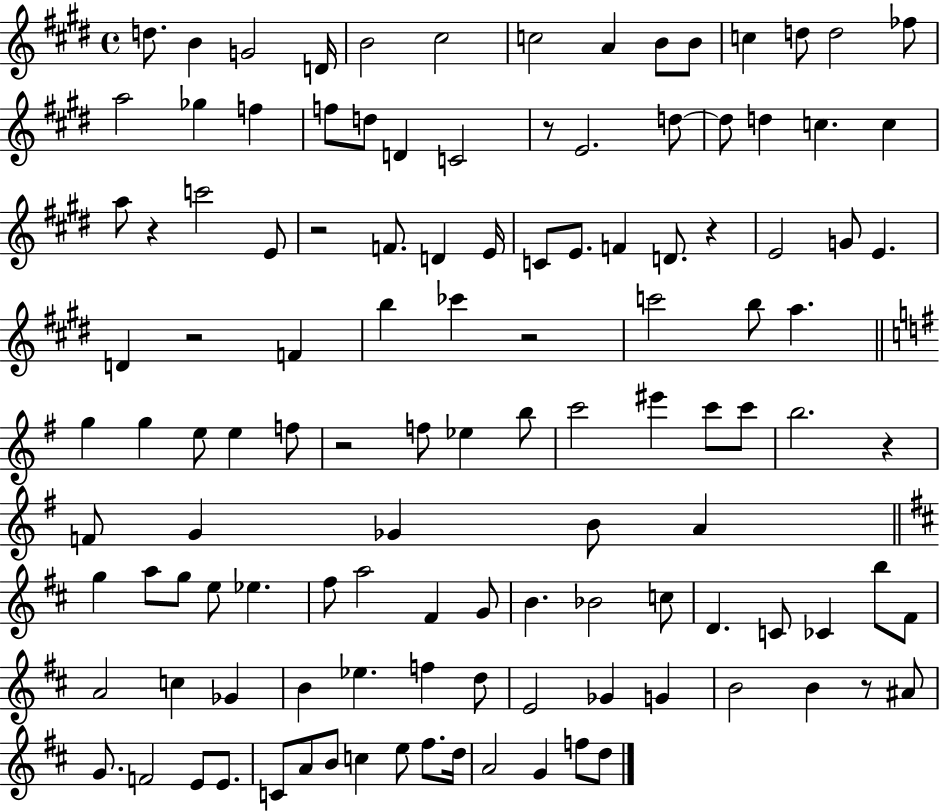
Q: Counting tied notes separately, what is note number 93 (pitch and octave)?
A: B4